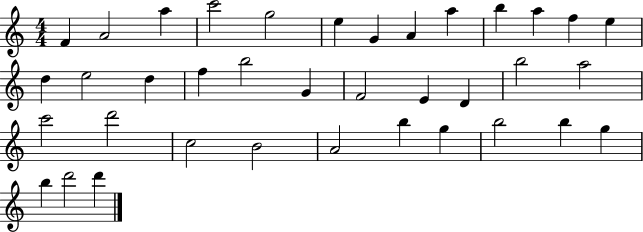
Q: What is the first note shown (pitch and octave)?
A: F4